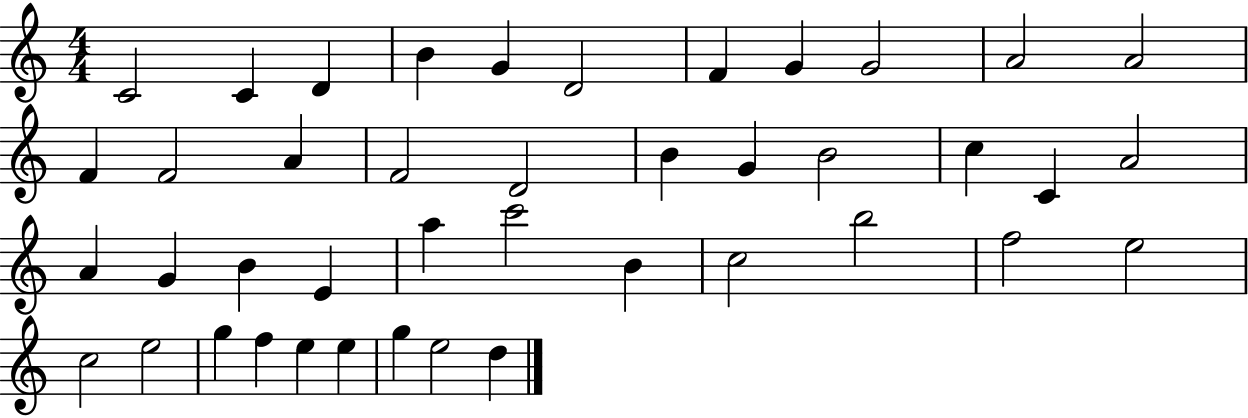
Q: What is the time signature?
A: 4/4